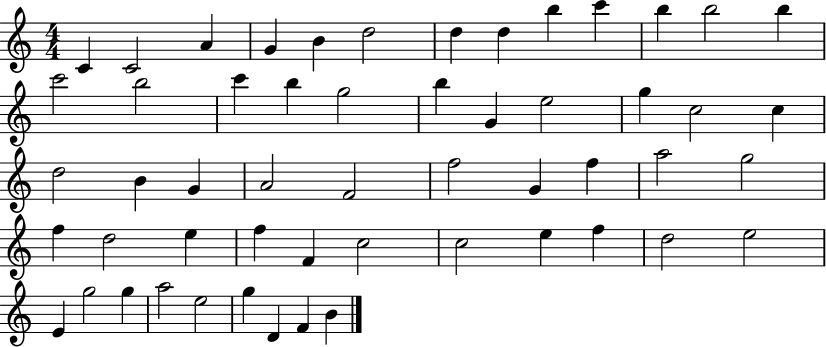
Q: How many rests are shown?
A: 0